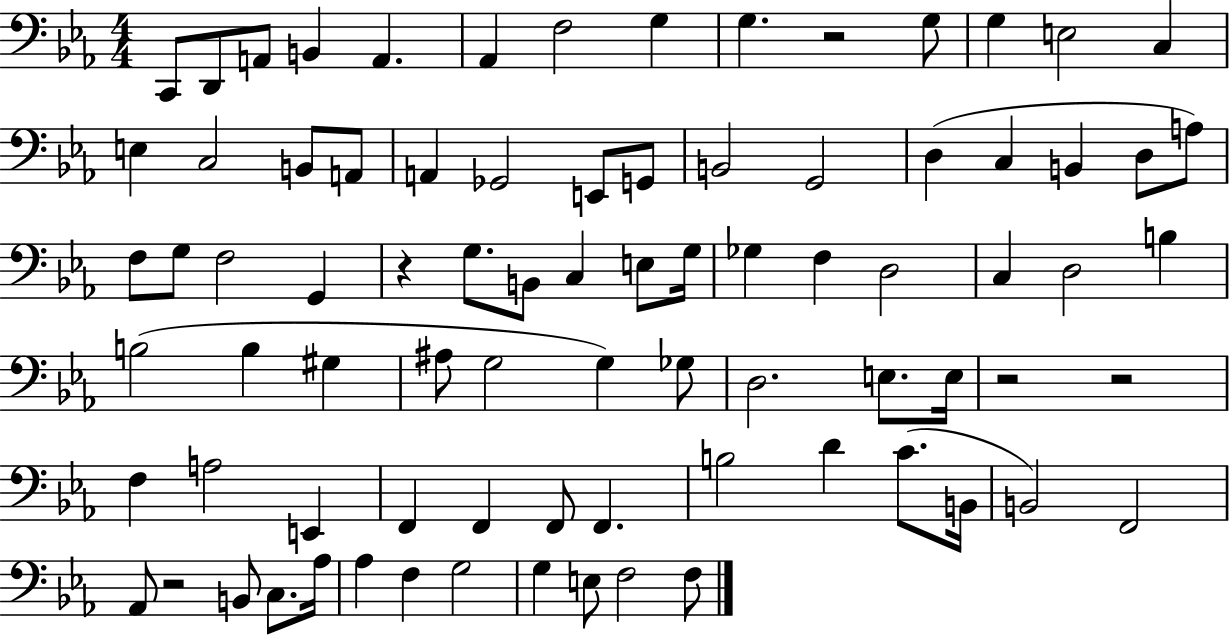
X:1
T:
M:4/4
L:1/8
K:Eb clef=bass
C,, D,, =A,, =B,,2 =A,,3 | A,,2 F,4 G,2 | G,3 z4 G, | G,2 =E,4 C,2 |
=E,2 C,4 =B,, =A,, | =A,,2 _G,,4 =E,, =G,, | =B,,4 G,,4 | (D,2 C,2 =B,,2 D, =A,) |
F, G, F,4 G,,2 | z2 G,3/2 =B,, C,2 =E, G,/2 | _G,2 F,2 D,4 | C,2 D,4 =B,2 |
(=B,4 =B,2 ^G,2 | ^A, G,4 G,2) _G, | D,6 =E,3/2 =E,/2 | z4 z4 |
F,2 =A,4 =E,,2 | F,,2 F,,2 F,, F,,3 | =B,4 D2 (C3/2 =B,,/2 | =B,,4) F,,4 |
A,, z4 =B,, C,3/2 A,/2 | A,2 F,2 G,4 | G,2 =E, F,4 F, |]